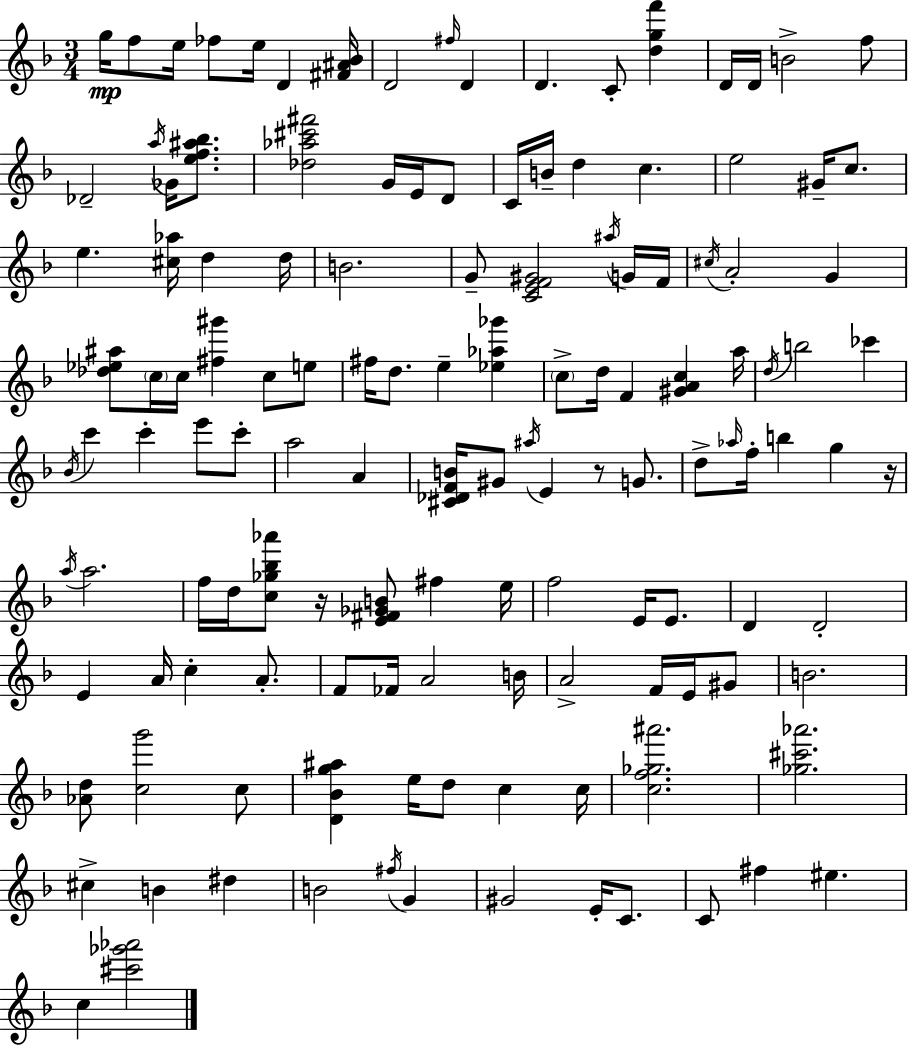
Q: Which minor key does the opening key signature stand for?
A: D minor